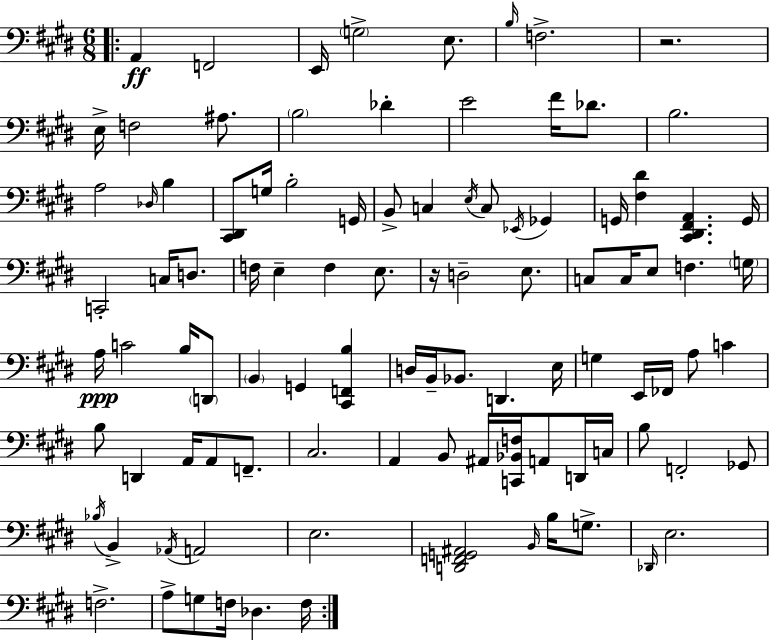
{
  \clef bass
  \numericTimeSignature
  \time 6/8
  \key e \major
  \repeat volta 2 { \bar ".|:" a,4\ff f,2 | e,16 \parenthesize g2-> e8. | \grace { b16 } f2.-> | r2. | \break e16-> f2 ais8. | \parenthesize b2 des'4-. | e'2 fis'16 des'8. | b2. | \break a2 \grace { des16 } b4 | <cis, dis,>8 g16 b2-. g,16 | b,8-> c4 \acciaccatura { e16 } c8 \acciaccatura { ees,16 } ges,4 | g,16 <fis dis'>4 <cis, dis, fis, a,>4. g,16 | \break c,2-. c16 d8. | f16 e4-- f4 e8. | r16 d2-- e8. | c8 c16 e8 f4. \parenthesize g16 | \break a16\ppp c'2 b16 \parenthesize d,8 | \parenthesize b,4 g,4 <cis, f, b>4 | d16 b,16-- bes,8. d,4. e16 | g4 e,16 fes,16 a8 c'4 | \break b8 d,4 a,16 a,8 f,8.-- | cis2. | a,4 b,8 ais,16 <c, bes, f>16 a,8 d,16 c16 | b8 f,2-. ges,8 | \break \acciaccatura { bes16 } b,4-> \acciaccatura { aes,16 } a,2 | e2. | <d, f, g, ais,>2 \grace { b,16 } b16 g8.-> | \grace { des,16 } e2. | \break f2.-> | a8-> g8 f16 des4. f16 | }
}